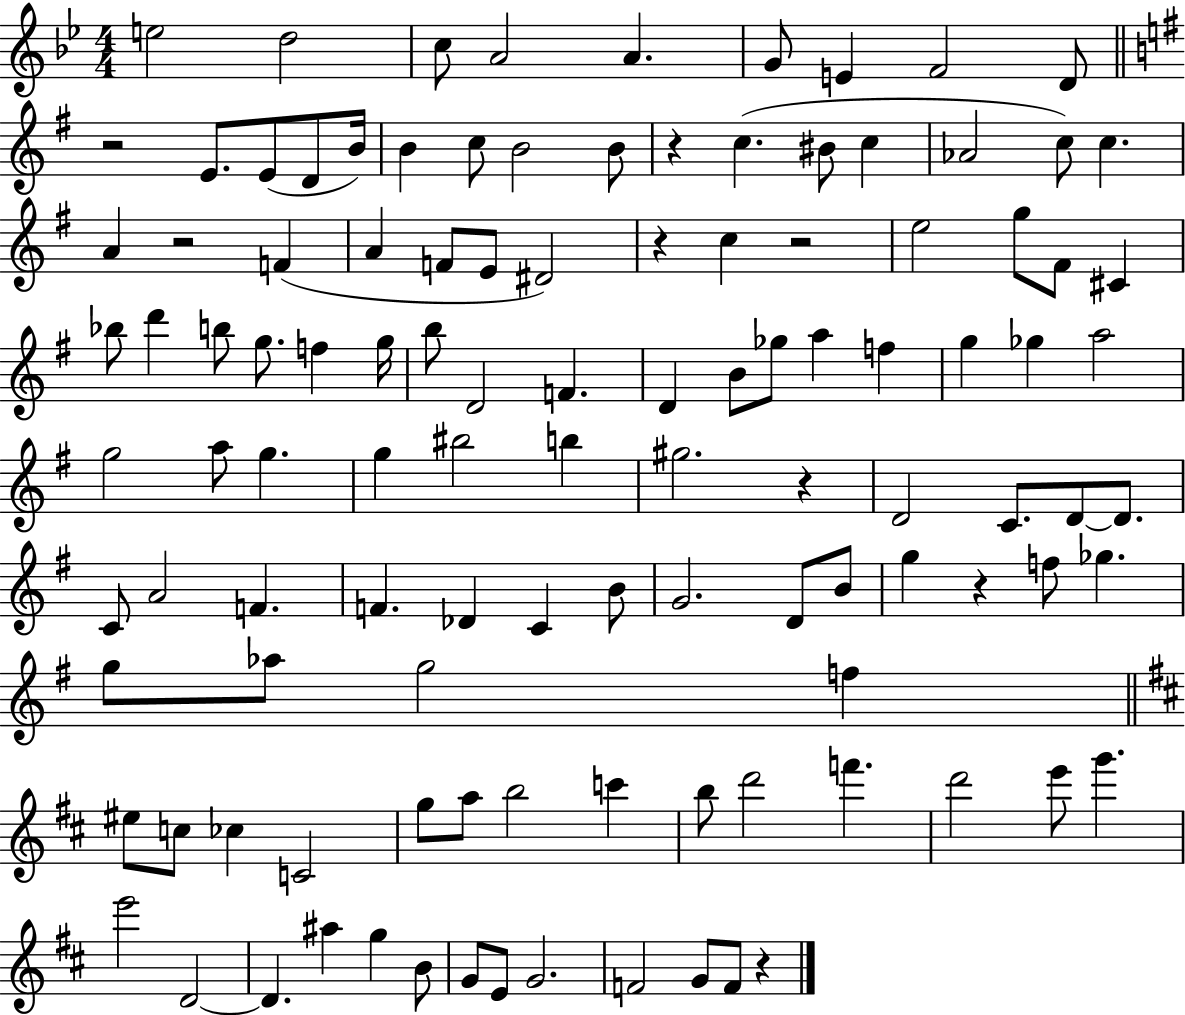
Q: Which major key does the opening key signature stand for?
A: Bb major